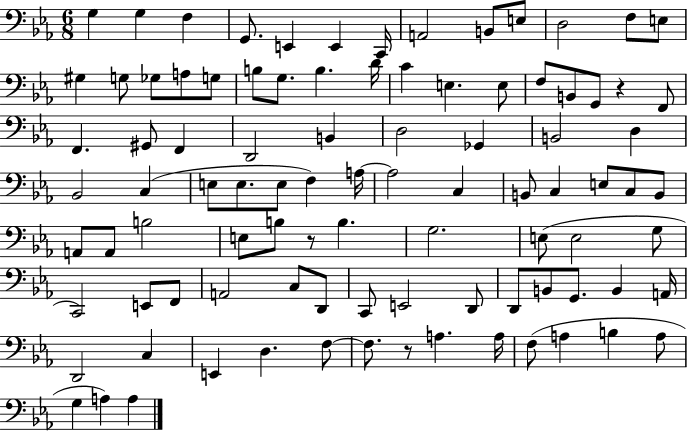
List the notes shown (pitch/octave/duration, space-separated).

G3/q G3/q F3/q G2/e. E2/q E2/q C2/s A2/h B2/e E3/e D3/h F3/e E3/e G#3/q G3/e Gb3/e A3/e G3/e B3/e G3/e. B3/q. D4/s C4/q E3/q. E3/e F3/e B2/e G2/e R/q F2/e F2/q. G#2/e F2/q D2/h B2/q D3/h Gb2/q B2/h D3/q Bb2/h C3/q E3/e E3/e. E3/e F3/q A3/s A3/h C3/q B2/e C3/q E3/e C3/e B2/e A2/e A2/e B3/h E3/e B3/e R/e B3/q. G3/h. E3/e E3/h G3/e C2/h E2/e F2/e A2/h C3/e D2/e C2/e E2/h D2/e D2/e B2/e G2/e. B2/q A2/s D2/h C3/q E2/q D3/q. F3/e F3/e. R/e A3/q. A3/s F3/e A3/q B3/q A3/e G3/q A3/q A3/q